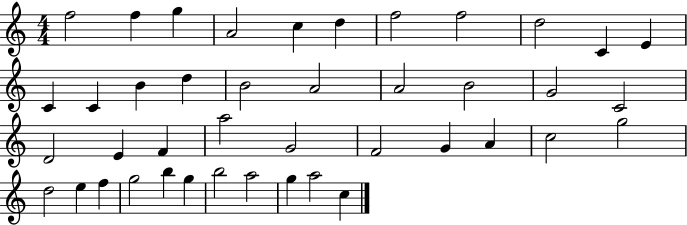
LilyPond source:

{
  \clef treble
  \numericTimeSignature
  \time 4/4
  \key c \major
  f''2 f''4 g''4 | a'2 c''4 d''4 | f''2 f''2 | d''2 c'4 e'4 | \break c'4 c'4 b'4 d''4 | b'2 a'2 | a'2 b'2 | g'2 c'2 | \break d'2 e'4 f'4 | a''2 g'2 | f'2 g'4 a'4 | c''2 g''2 | \break d''2 e''4 f''4 | g''2 b''4 g''4 | b''2 a''2 | g''4 a''2 c''4 | \break \bar "|."
}